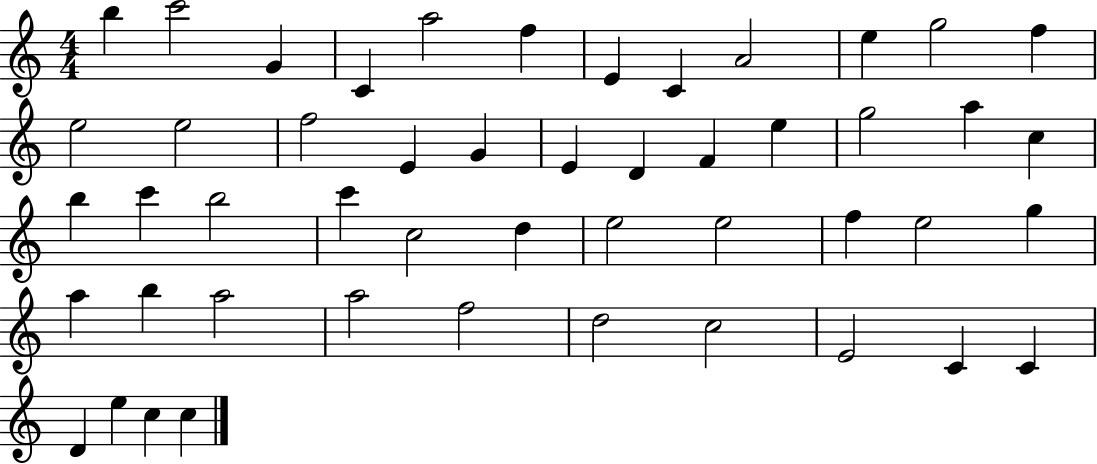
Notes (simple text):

B5/q C6/h G4/q C4/q A5/h F5/q E4/q C4/q A4/h E5/q G5/h F5/q E5/h E5/h F5/h E4/q G4/q E4/q D4/q F4/q E5/q G5/h A5/q C5/q B5/q C6/q B5/h C6/q C5/h D5/q E5/h E5/h F5/q E5/h G5/q A5/q B5/q A5/h A5/h F5/h D5/h C5/h E4/h C4/q C4/q D4/q E5/q C5/q C5/q